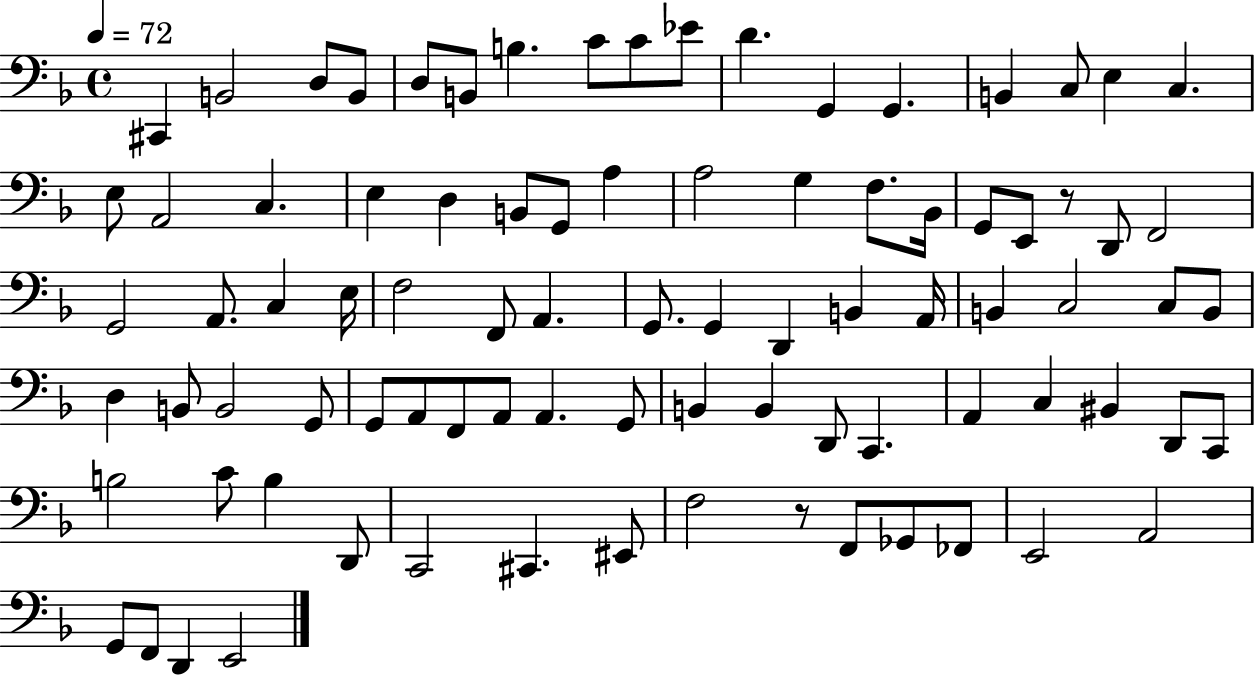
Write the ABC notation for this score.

X:1
T:
M:C
L:1/8
Q:1/4=72
K:F clef=bass
^C,,2 =B,,4 D, =B,, | D, =B,, =B,3 C C _E | D3 G,,2 G,,3 | =B,,2 C, E,2 C,3 |
E, A,,4 C,3 | E,2 D,2 =B,, G,, A,2 | A,4 G,2 F,3/2 B,,/2 | G,, E,, z D,, F,,4 |
G,,4 A,,3/2 C,2 E,/2 | F,4 F,, A,,3 | G,,3/2 G,,2 D,,2 =B,,2 A,,/2 | =B,,2 C,4 C, =B,, |
D,2 =B,, =B,,4 G,, | G,, A,, F,, A,, A,,3 G,, | =B,,2 =B,,2 D,, C,,3 | A,,2 C,2 ^B,,2 D,, C,, |
=B,4 C =B,2 D,, | C,,4 ^C,,3 ^E,, | F,4 z F,, _G,, _F,, | E,,4 A,,4 |
G,, F,, D,,2 E,,4 |]